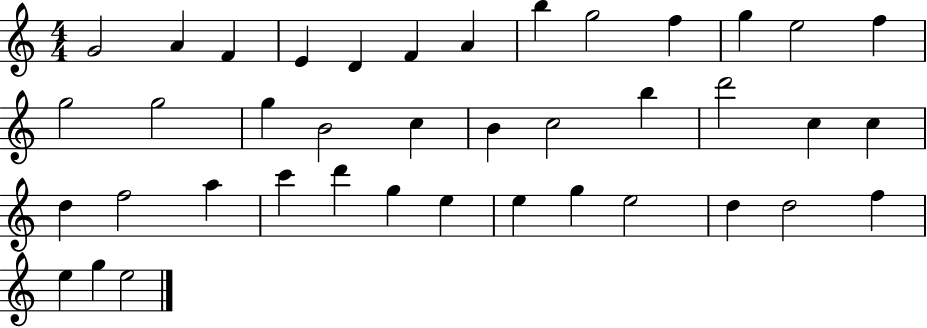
{
  \clef treble
  \numericTimeSignature
  \time 4/4
  \key c \major
  g'2 a'4 f'4 | e'4 d'4 f'4 a'4 | b''4 g''2 f''4 | g''4 e''2 f''4 | \break g''2 g''2 | g''4 b'2 c''4 | b'4 c''2 b''4 | d'''2 c''4 c''4 | \break d''4 f''2 a''4 | c'''4 d'''4 g''4 e''4 | e''4 g''4 e''2 | d''4 d''2 f''4 | \break e''4 g''4 e''2 | \bar "|."
}